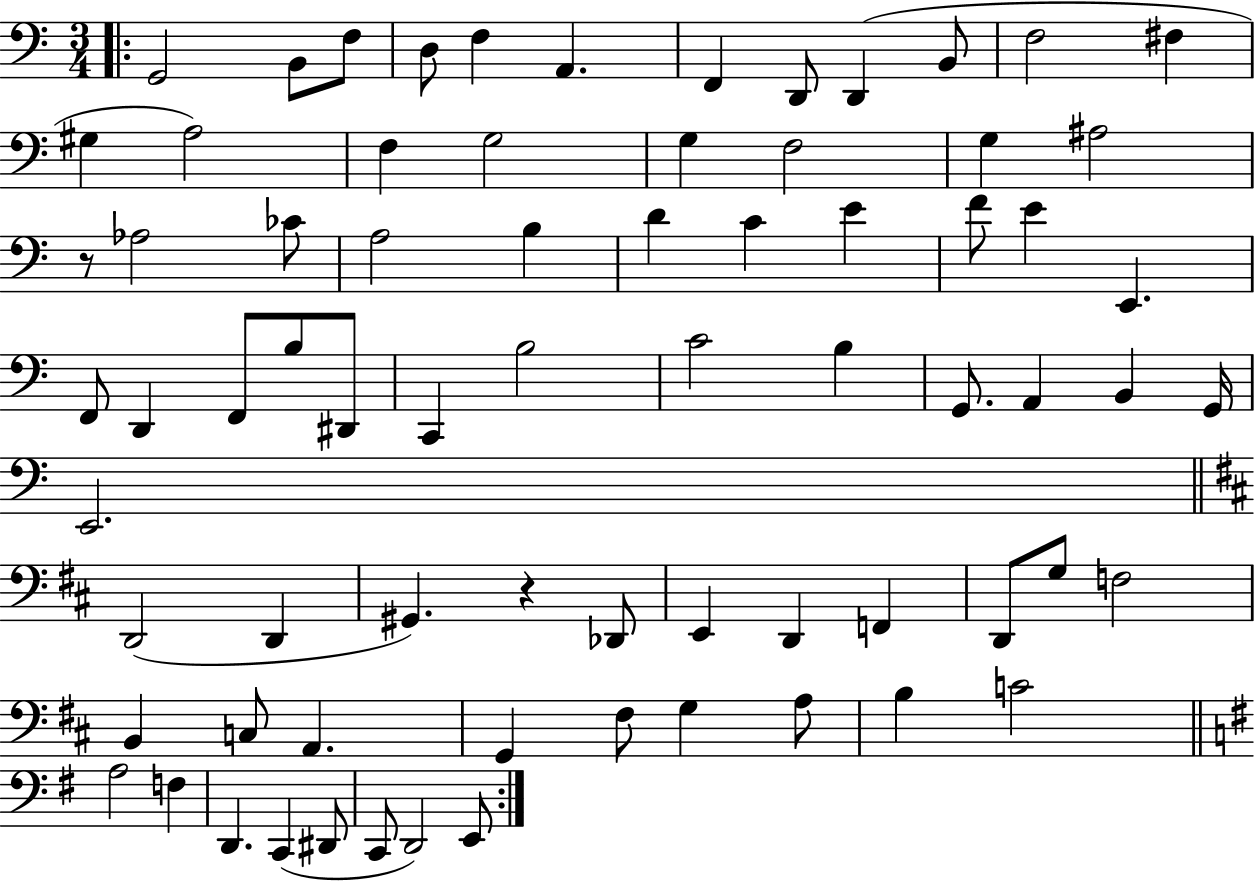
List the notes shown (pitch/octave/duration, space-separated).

G2/h B2/e F3/e D3/e F3/q A2/q. F2/q D2/e D2/q B2/e F3/h F#3/q G#3/q A3/h F3/q G3/h G3/q F3/h G3/q A#3/h R/e Ab3/h Cb4/e A3/h B3/q D4/q C4/q E4/q F4/e E4/q E2/q. F2/e D2/q F2/e B3/e D#2/e C2/q B3/h C4/h B3/q G2/e. A2/q B2/q G2/s E2/h. D2/h D2/q G#2/q. R/q Db2/e E2/q D2/q F2/q D2/e G3/e F3/h B2/q C3/e A2/q. G2/q F#3/e G3/q A3/e B3/q C4/h A3/h F3/q D2/q. C2/q D#2/e C2/e D2/h E2/e